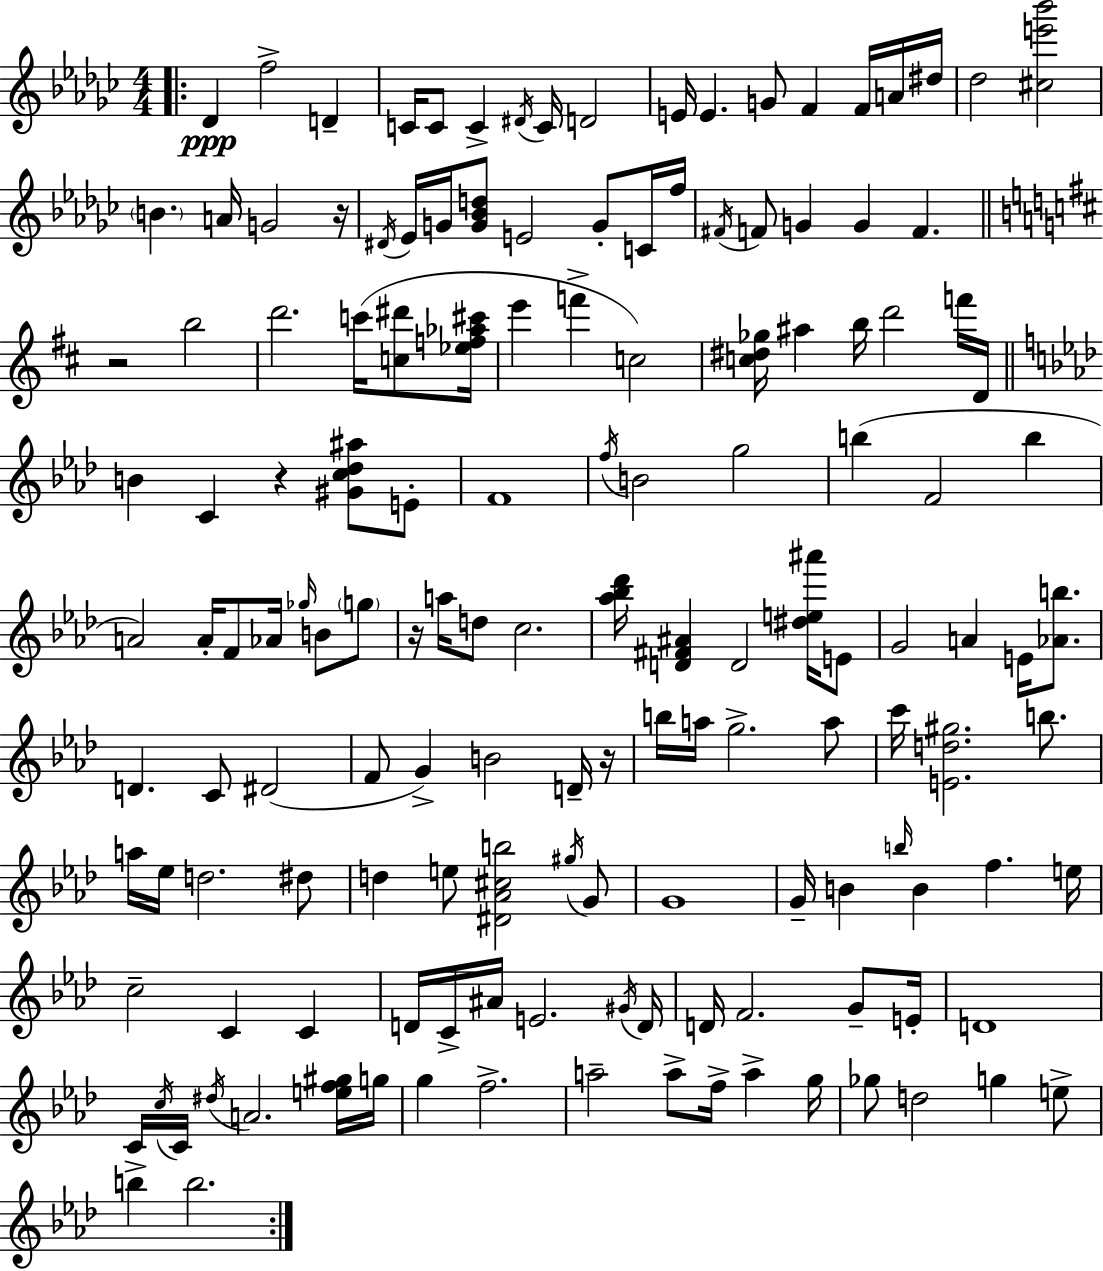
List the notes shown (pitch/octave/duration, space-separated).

Db4/q F5/h D4/q C4/s C4/e C4/q {D#4/s} C4/s D4/h E4/s E4/q. G4/e F4/q F4/s A4/s D#5/s Db5/h [C#5,E6,Bb6]/h B4/q. A4/s G4/h R/s {D#4/s} Eb4/s G4/s [G4,Bb4,D5]/e E4/h G4/e C4/s F5/s {F#4/s} F4/e G4/q G4/q F4/q. R/h B5/h D6/h. C6/s [C5,D#6]/e [Eb5,F5,Ab5,C#6]/s E6/q F6/q C5/h [C5,D#5,Gb5]/s A#5/q B5/s D6/h F6/s D4/s B4/q C4/q R/q [G#4,C5,Db5,A#5]/e E4/e F4/w {F5/s} B4/h G5/h B5/q F4/h B5/q A4/h A4/s F4/e Ab4/s {Gb5/s} B4/e G5/e R/s A5/s D5/e C5/h. [Ab5,Bb5,Db6]/s [D4,F#4,A#4]/q D4/h [D#5,E5,A#6]/s E4/e G4/h A4/q E4/s [Ab4,B5]/e. D4/q. C4/e D#4/h F4/e G4/q B4/h D4/s R/s B5/s A5/s G5/h. A5/e C6/s [E4,D5,G#5]/h. B5/e. A5/s Eb5/s D5/h. D#5/e D5/q E5/e [D#4,Ab4,C#5,B5]/h {G#5/s} G4/e G4/w G4/s B4/q {B5/s} B4/q F5/q. E5/s C5/h C4/q C4/q D4/s C4/s A#4/s E4/h. {G#4/s} D4/s D4/s F4/h. G4/e E4/s D4/w C4/s {C5/s} C4/s {D#5/s} A4/h. [E5,F5,G#5]/s G5/s G5/q F5/h. A5/h A5/e F5/s A5/q G5/s Gb5/e D5/h G5/q E5/e B5/q B5/h.